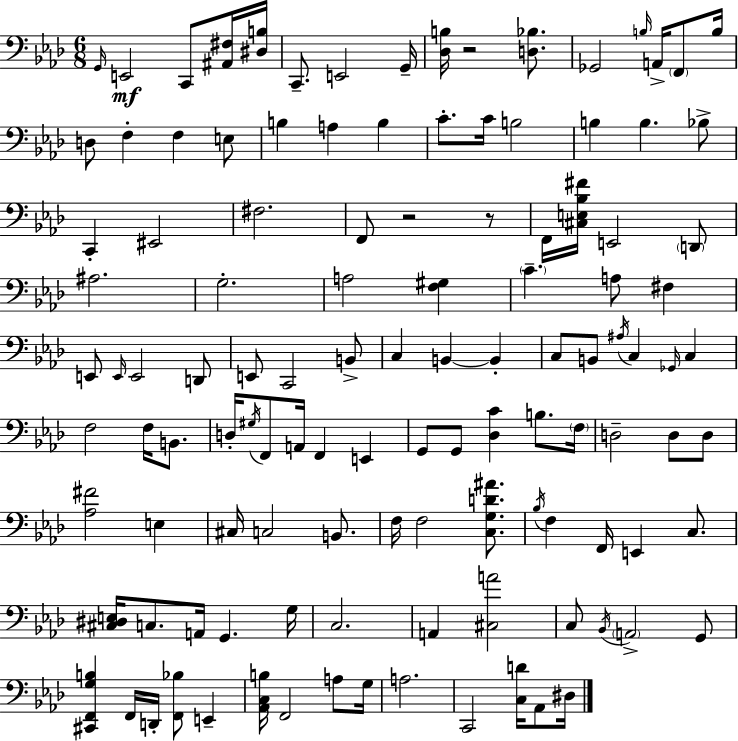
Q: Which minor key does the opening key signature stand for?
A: F minor